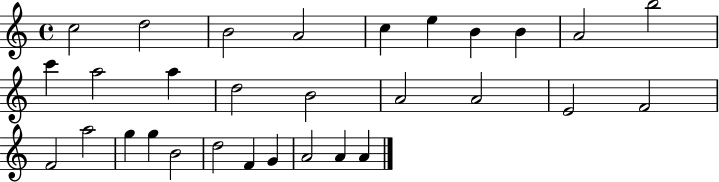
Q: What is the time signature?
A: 4/4